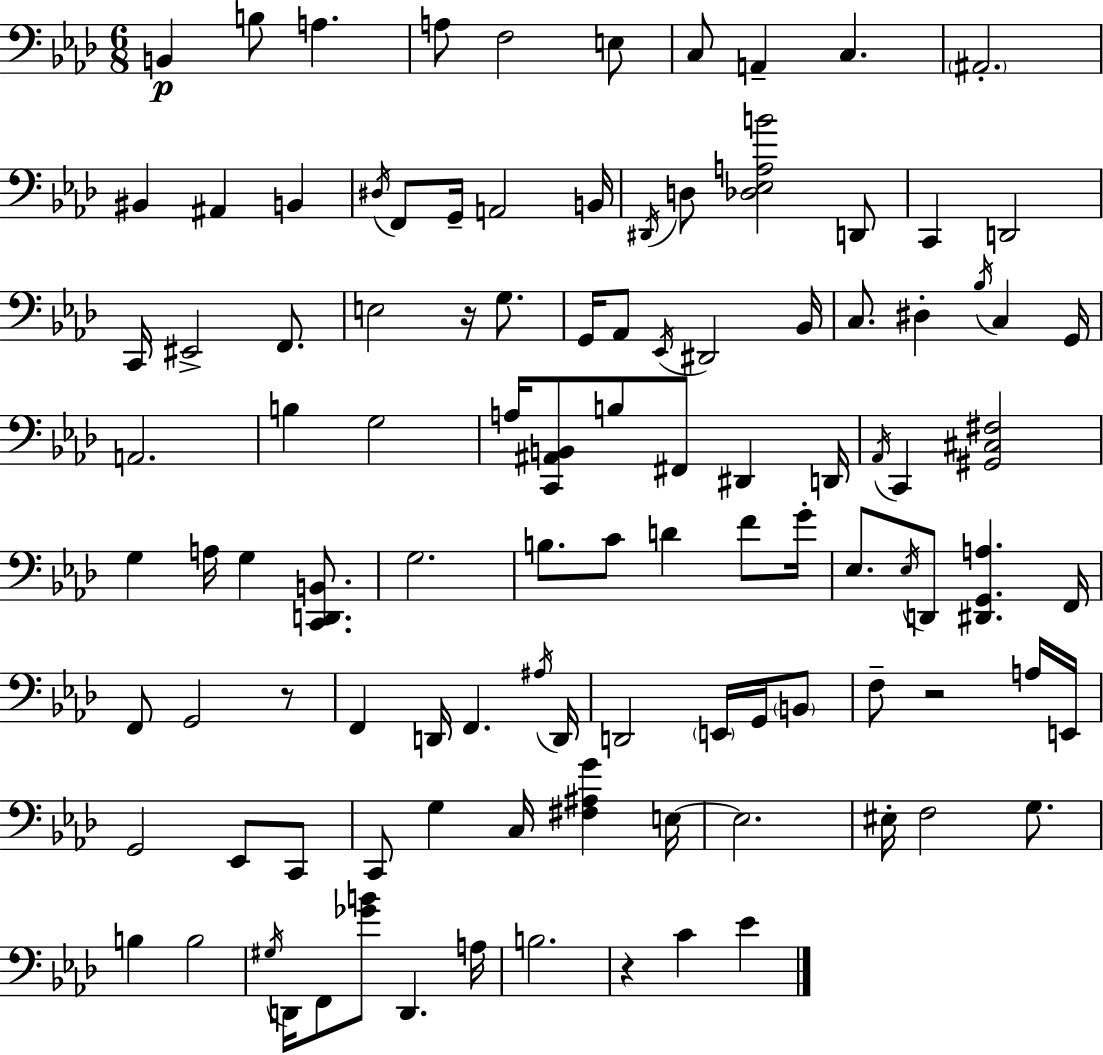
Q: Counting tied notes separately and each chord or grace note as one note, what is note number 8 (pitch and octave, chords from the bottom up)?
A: A2